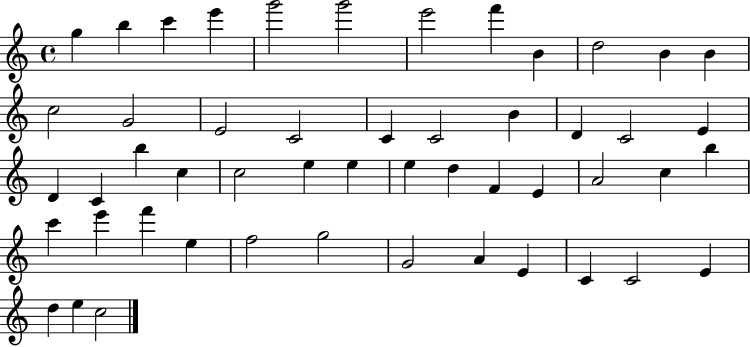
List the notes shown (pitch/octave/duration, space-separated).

G5/q B5/q C6/q E6/q G6/h G6/h E6/h F6/q B4/q D5/h B4/q B4/q C5/h G4/h E4/h C4/h C4/q C4/h B4/q D4/q C4/h E4/q D4/q C4/q B5/q C5/q C5/h E5/q E5/q E5/q D5/q F4/q E4/q A4/h C5/q B5/q C6/q E6/q F6/q E5/q F5/h G5/h G4/h A4/q E4/q C4/q C4/h E4/q D5/q E5/q C5/h